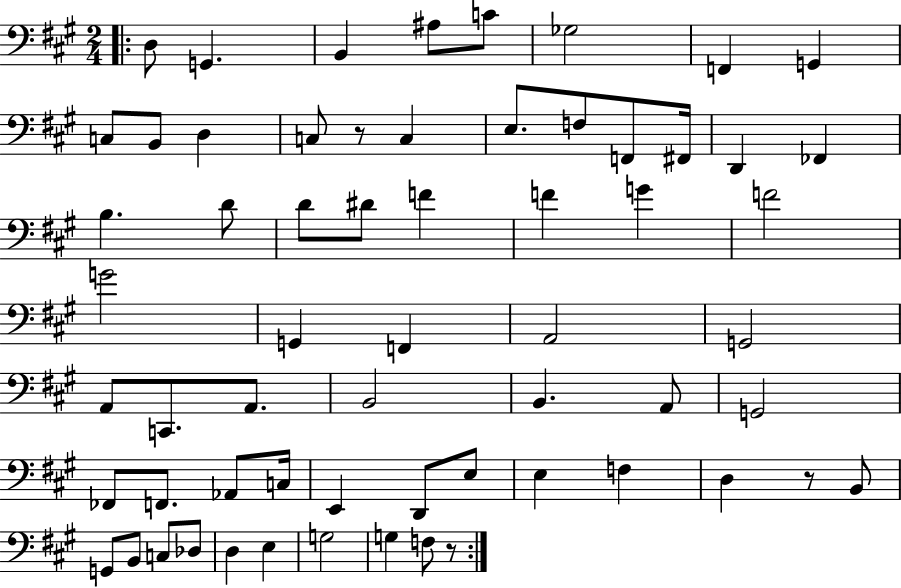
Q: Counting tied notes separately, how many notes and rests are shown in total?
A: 62